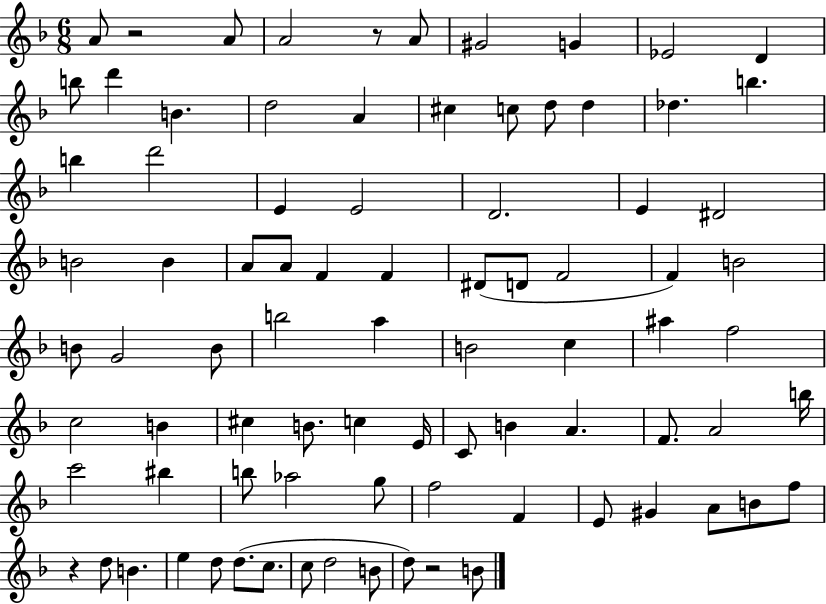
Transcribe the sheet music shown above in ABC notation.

X:1
T:
M:6/8
L:1/8
K:F
A z4 A | A4 z A | ^G4 =G2 | _E4 D2 |
=b d'2 =B3 | d4 A2 | ^c2 =c d d2 | _d3 =b3 |
=b2 d'4 | E2 E4 | D6 | E2 ^D4 |
=B4 =B2 | A A F2 F2 | (^D =D F4 | F2) =B4 |
=B G4 =B | =b4 a2 | =B4 c2 | ^a2 f4 |
c4 =B2 | ^c2 =B3/2 =c2 E/2 | C =B2 A3 | F3/2 A4 =b/2 |
c'4 ^b2 | =b _a4 g | f4 F2 | E ^G2 A =B f |
z2 d =B3 | e2 d (d3/2 c3/2 | c d4 =B | d) z4 =B |]